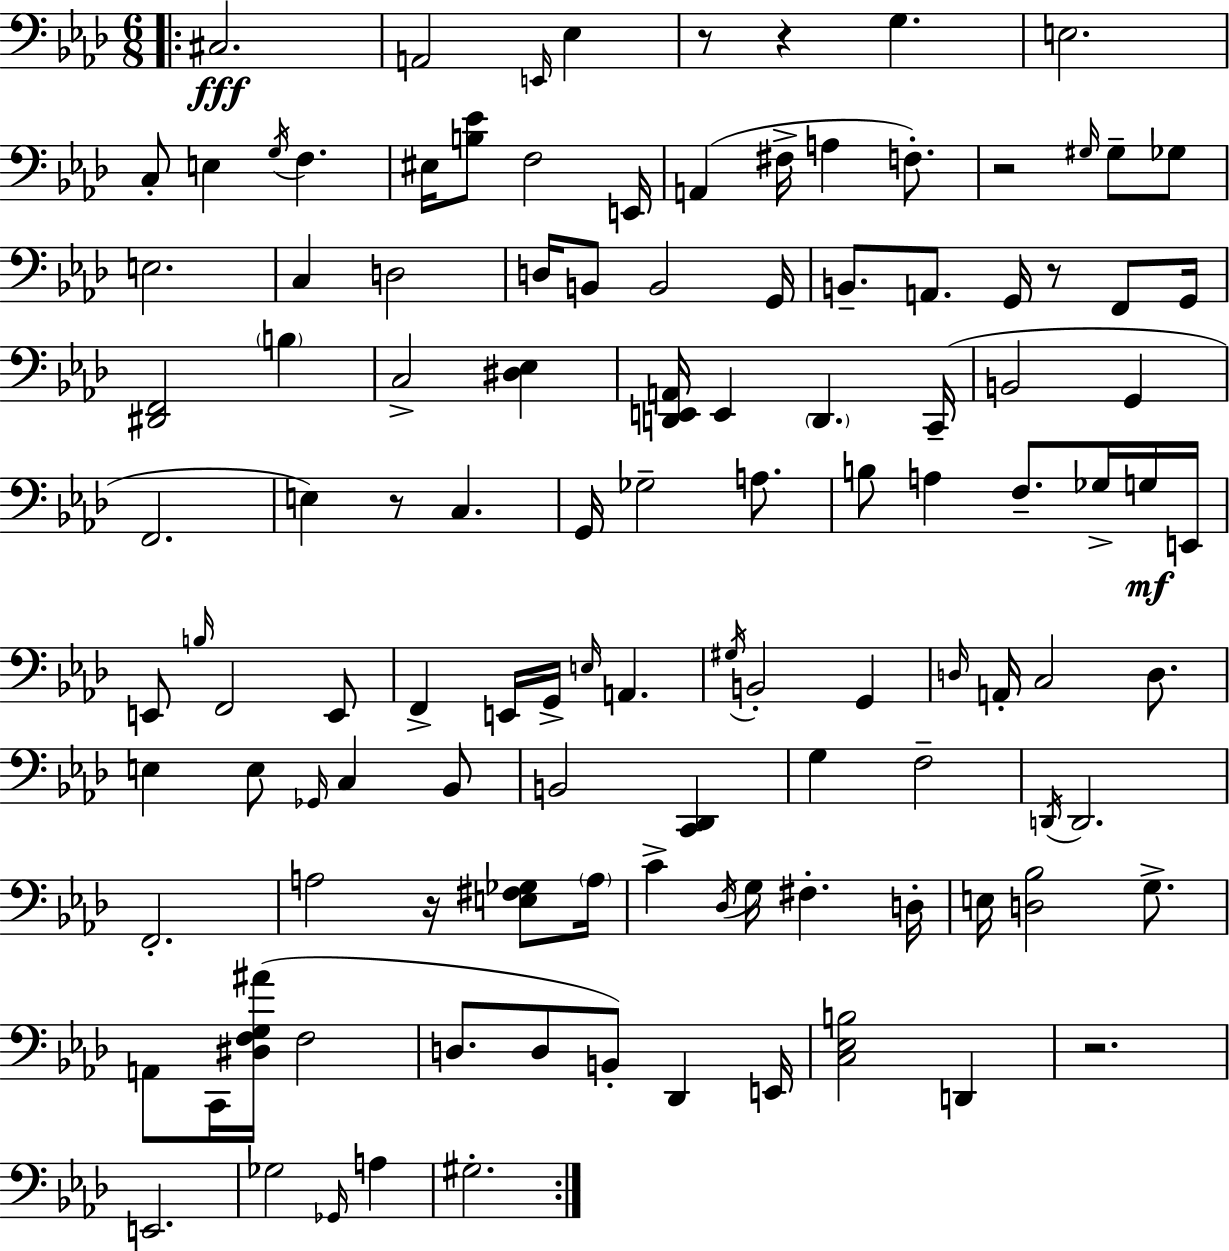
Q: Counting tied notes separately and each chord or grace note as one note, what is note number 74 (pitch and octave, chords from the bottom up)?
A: Gb2